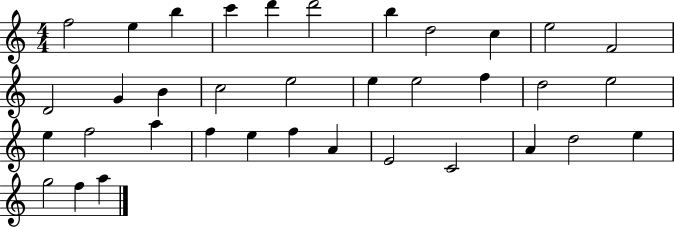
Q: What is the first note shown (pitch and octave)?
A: F5